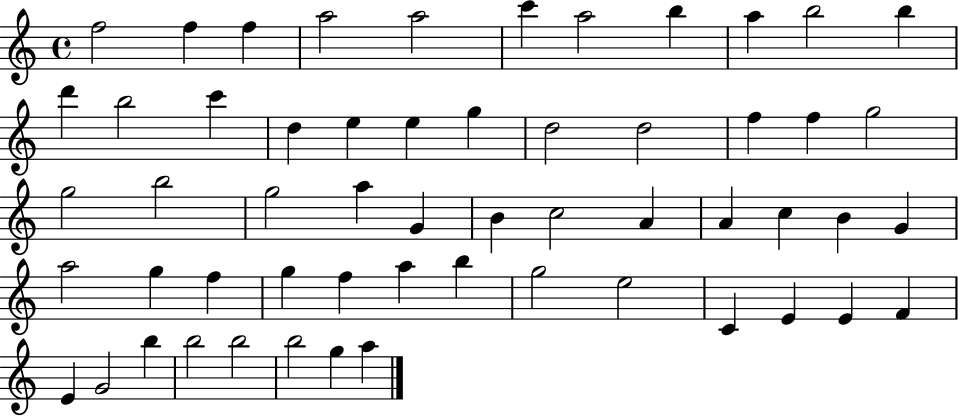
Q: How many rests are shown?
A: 0